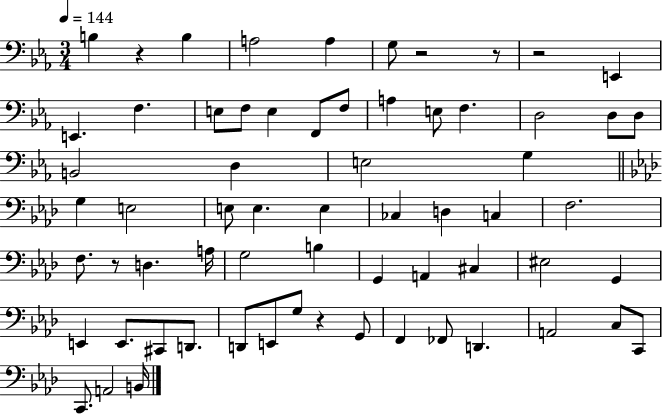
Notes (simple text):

B3/q R/q B3/q A3/h A3/q G3/e R/h R/e R/h E2/q E2/q. F3/q. E3/e F3/e E3/q F2/e F3/e A3/q E3/e F3/q. D3/h D3/e D3/e B2/h D3/q E3/h G3/q G3/q E3/h E3/e E3/q. E3/q Cb3/q D3/q C3/q F3/h. F3/e. R/e D3/q. A3/s G3/h B3/q G2/q A2/q C#3/q E#3/h G2/q E2/q E2/e. C#2/e D2/e. D2/e E2/e G3/e R/q G2/e F2/q Fb2/e D2/q. A2/h C3/e C2/e C2/e. A2/h B2/s